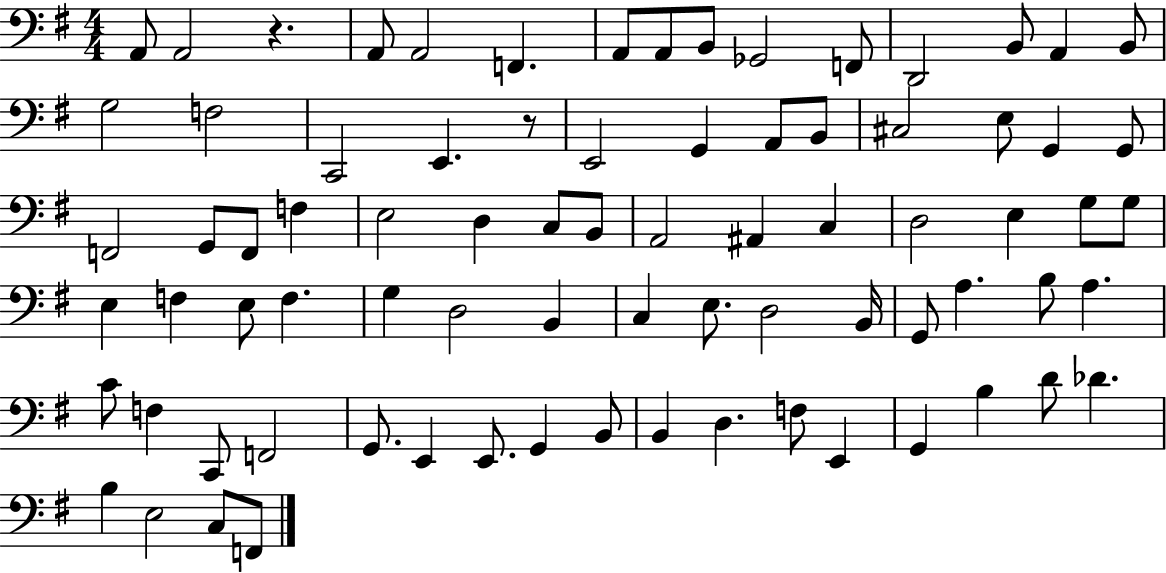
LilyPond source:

{
  \clef bass
  \numericTimeSignature
  \time 4/4
  \key g \major
  a,8 a,2 r4. | a,8 a,2 f,4. | a,8 a,8 b,8 ges,2 f,8 | d,2 b,8 a,4 b,8 | \break g2 f2 | c,2 e,4. r8 | e,2 g,4 a,8 b,8 | cis2 e8 g,4 g,8 | \break f,2 g,8 f,8 f4 | e2 d4 c8 b,8 | a,2 ais,4 c4 | d2 e4 g8 g8 | \break e4 f4 e8 f4. | g4 d2 b,4 | c4 e8. d2 b,16 | g,8 a4. b8 a4. | \break c'8 f4 c,8 f,2 | g,8. e,4 e,8. g,4 b,8 | b,4 d4. f8 e,4 | g,4 b4 d'8 des'4. | \break b4 e2 c8 f,8 | \bar "|."
}